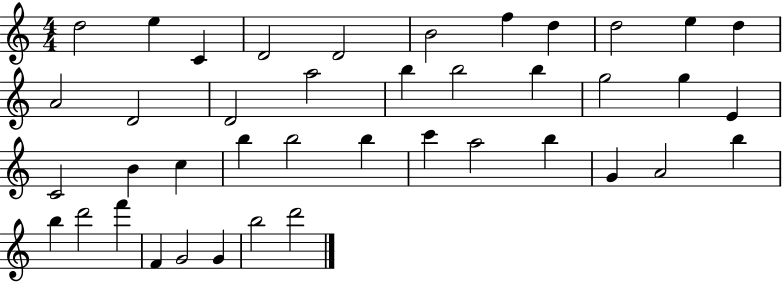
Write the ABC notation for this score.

X:1
T:
M:4/4
L:1/8
K:C
d4 e2 C2 | D4 D4 | B4 f2 d2 | d4 e2 d2 |
A4 D4 | D4 a4 | b2 b4 b2 | g4 g2 E2 |
C4 B2 c2 | b2 b4 b2 | c'2 a4 b2 | G2 A4 b2 |
b2 d'4 f'2 | F2 G4 G2 | b4 d'4 |]